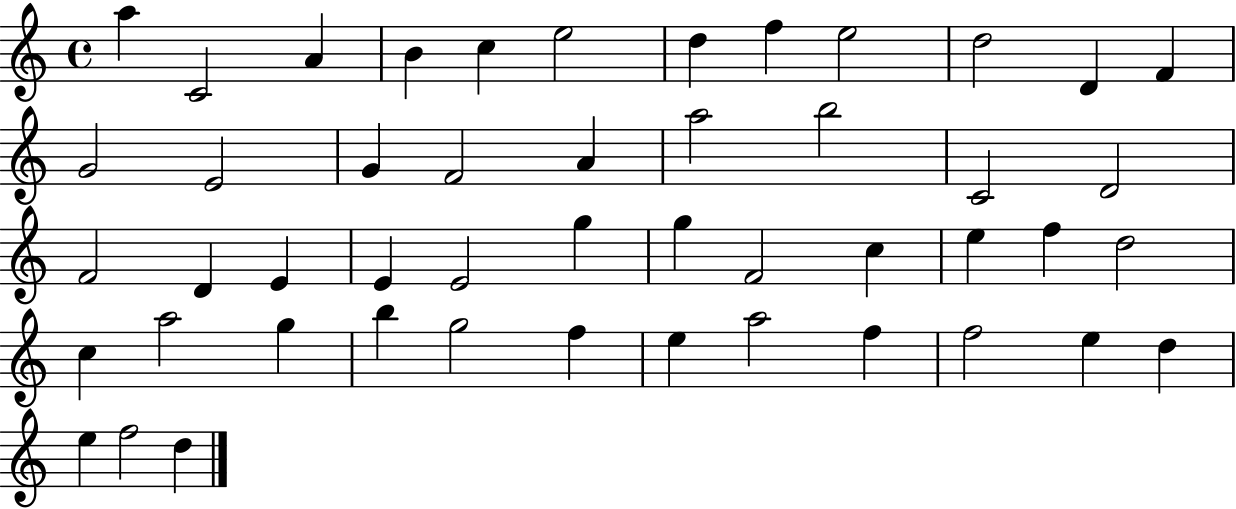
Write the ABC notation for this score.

X:1
T:
M:C
L:1/8
K:C
a2 C4 A2 | B2 c2 e4 | d2 f2 e4 | d4 D2 F2 |
G4 E4 | G2 F4 A2 | a4 b4 | C4 D4 |
F4 D2 E2 | E2 E4 g2 | g2 F4 c2 | e2 f2 d4 |
c2 a4 g2 | b2 g4 f2 | e2 a4 f2 | f4 e2 d2 |
e2 f4 d2 |]